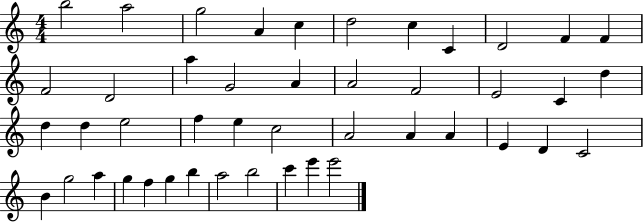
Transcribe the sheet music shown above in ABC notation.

X:1
T:
M:4/4
L:1/8
K:C
b4 a4 | g4 A2 c2 | d4 c2 C2 | D4 F2 F2 |
F4 D4 | a2 G4 A2 | A4 F4 | E4 C2 d2 |
d2 d2 e4 | f2 e2 c4 | A4 A2 A2 | E2 D2 C4 |
B2 g4 a2 | g2 f2 g2 b2 | a4 b4 | c'2 e'2 e'4 |]